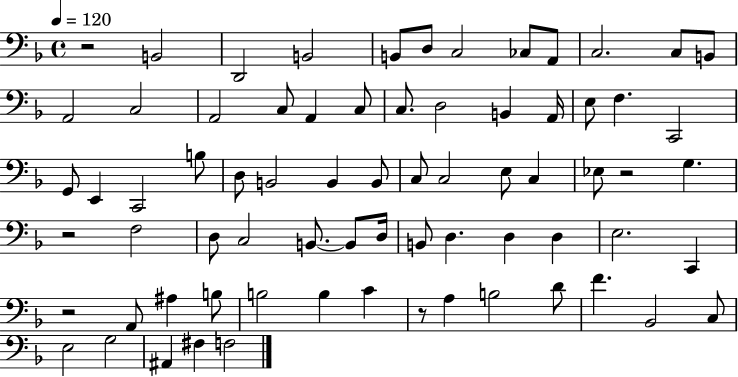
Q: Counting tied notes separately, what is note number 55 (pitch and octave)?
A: B3